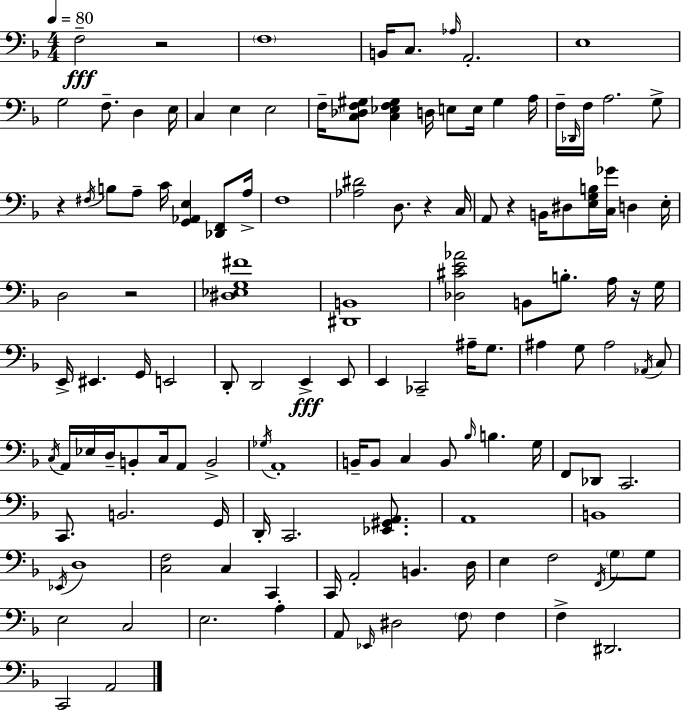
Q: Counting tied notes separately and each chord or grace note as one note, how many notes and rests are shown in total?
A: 131